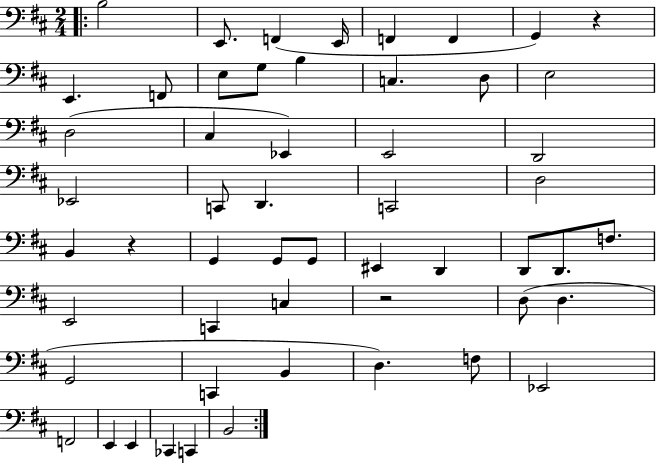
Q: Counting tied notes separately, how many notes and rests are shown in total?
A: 54